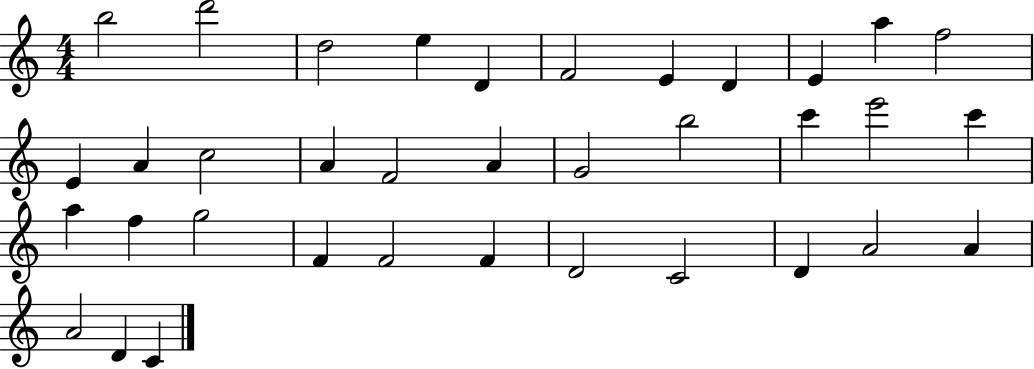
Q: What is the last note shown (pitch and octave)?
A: C4